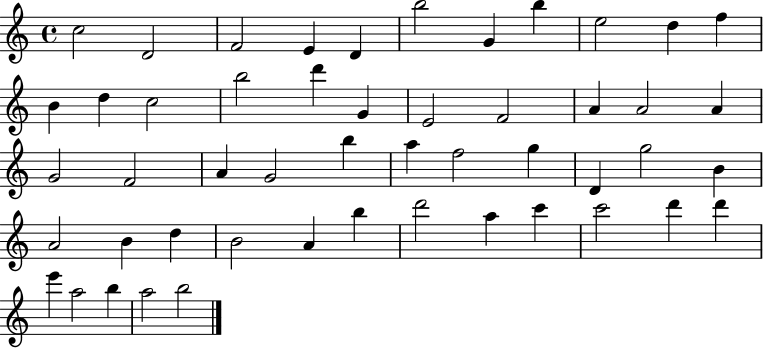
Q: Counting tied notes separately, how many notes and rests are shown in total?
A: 50